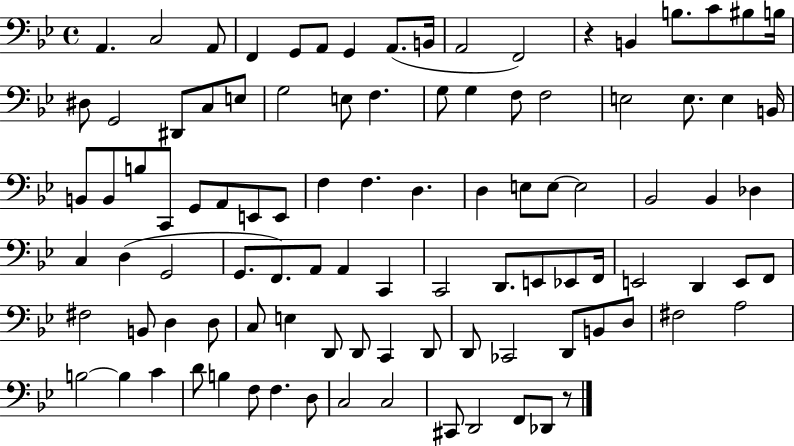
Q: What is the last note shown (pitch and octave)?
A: Db2